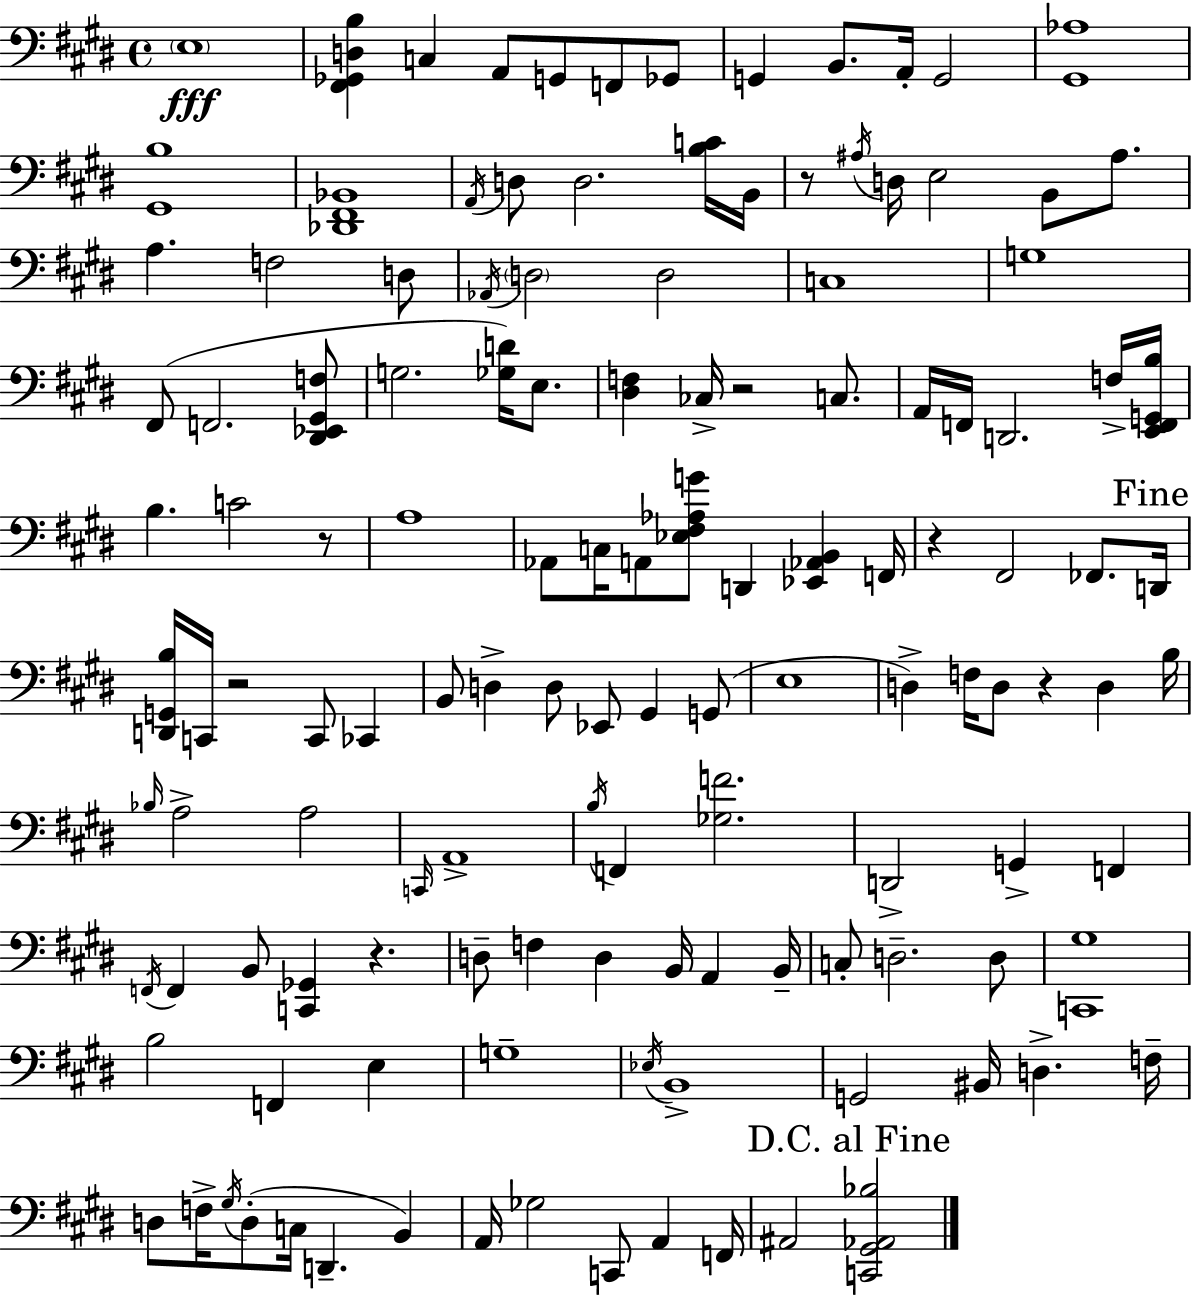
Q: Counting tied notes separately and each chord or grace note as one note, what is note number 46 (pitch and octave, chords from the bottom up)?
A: [E2,F2,G2,B3]